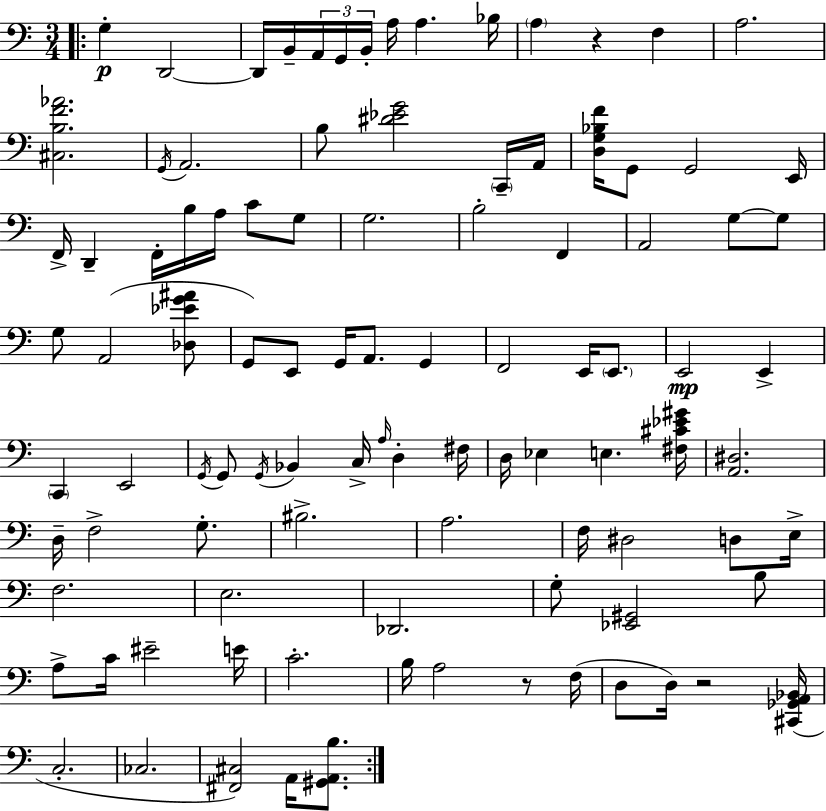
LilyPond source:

{
  \clef bass
  \numericTimeSignature
  \time 3/4
  \key a \minor
  \repeat volta 2 { \bar ".|:" g4-.\p d,2~ | d,16 b,16-- \tuplet 3/2 { a,16 g,16 b,16-. } a16 a4. bes16 | \parenthesize a4 r4 f4 | a2. | \break <cis b f' aes'>2. | \acciaccatura { g,16 } a,2. | b8 <dis' ees' g'>2 \parenthesize c,16-- a,16 | <d g bes f'>16 g,8 g,2 e,16 | \break f,16-> d,4-- f,16-. b16 a16 c'8 g8 | g2. | b2-. f,4 | a,2 g8~ g8 | \break g8 a,2( <des ees' g' ais'>8 | g,8) e,8 g,16 a,8. g,4 | f,2 e,16 \parenthesize e,8. | e,2\mp e,4-> | \break \parenthesize c,4 e,2 | \acciaccatura { g,16 } g,8 \acciaccatura { g,16 } bes,4 c16-> \grace { a16 } d4-. fis16 | d16 ees4 e4. <fis cis' ees' gis'>16 | <a, dis>2. | \break d16-- f2-> g8.-. | bis2.-> | a2. | f16 dis2 d8 e16-> | \break f2. | e2. | des,2. | g8-. <ees, gis,>2 b8 | \break a8-> c'16 eis'2-- e'16 | c'2.-. | b16 a2 r8 f16( | d8 d16) r2 <cis, ges, a, bes,>16( | \break c2.-. | ces2. | <fis, cis>2) a,16 <gis, a, b>8. | }
}